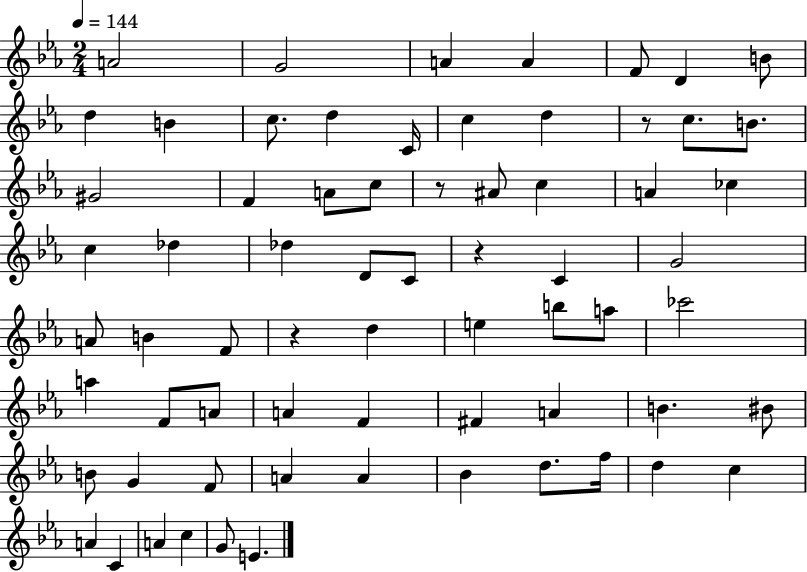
A4/h G4/h A4/q A4/q F4/e D4/q B4/e D5/q B4/q C5/e. D5/q C4/s C5/q D5/q R/e C5/e. B4/e. G#4/h F4/q A4/e C5/e R/e A#4/e C5/q A4/q Cb5/q C5/q Db5/q Db5/q D4/e C4/e R/q C4/q G4/h A4/e B4/q F4/e R/q D5/q E5/q B5/e A5/e Cb6/h A5/q F4/e A4/e A4/q F4/q F#4/q A4/q B4/q. B#4/e B4/e G4/q F4/e A4/q A4/q Bb4/q D5/e. F5/s D5/q C5/q A4/q C4/q A4/q C5/q G4/e E4/q.